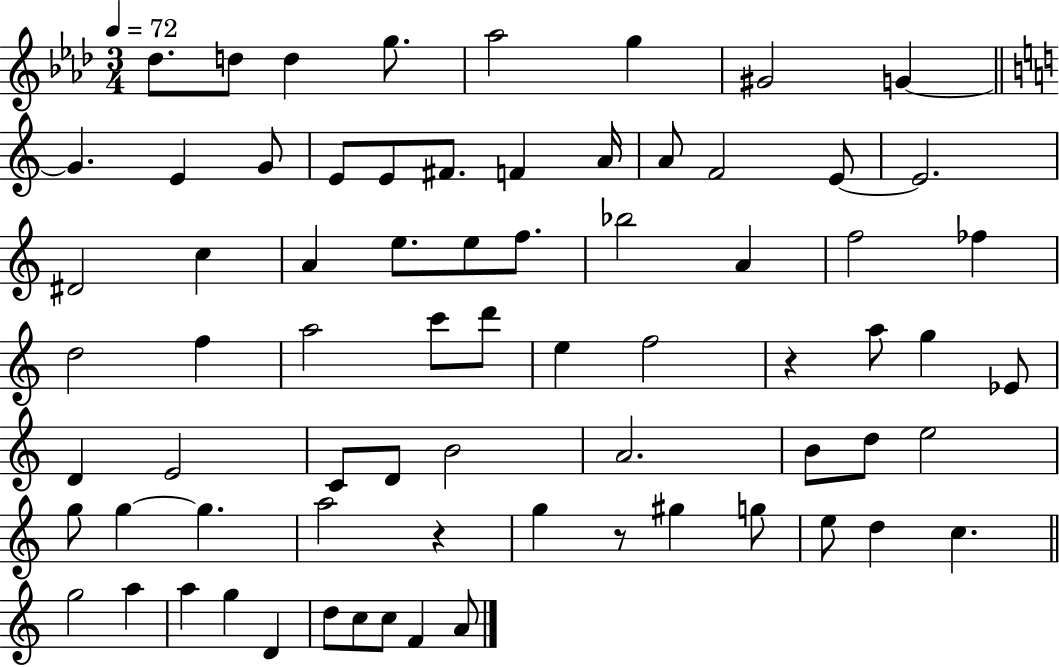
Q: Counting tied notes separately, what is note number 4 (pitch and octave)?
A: G5